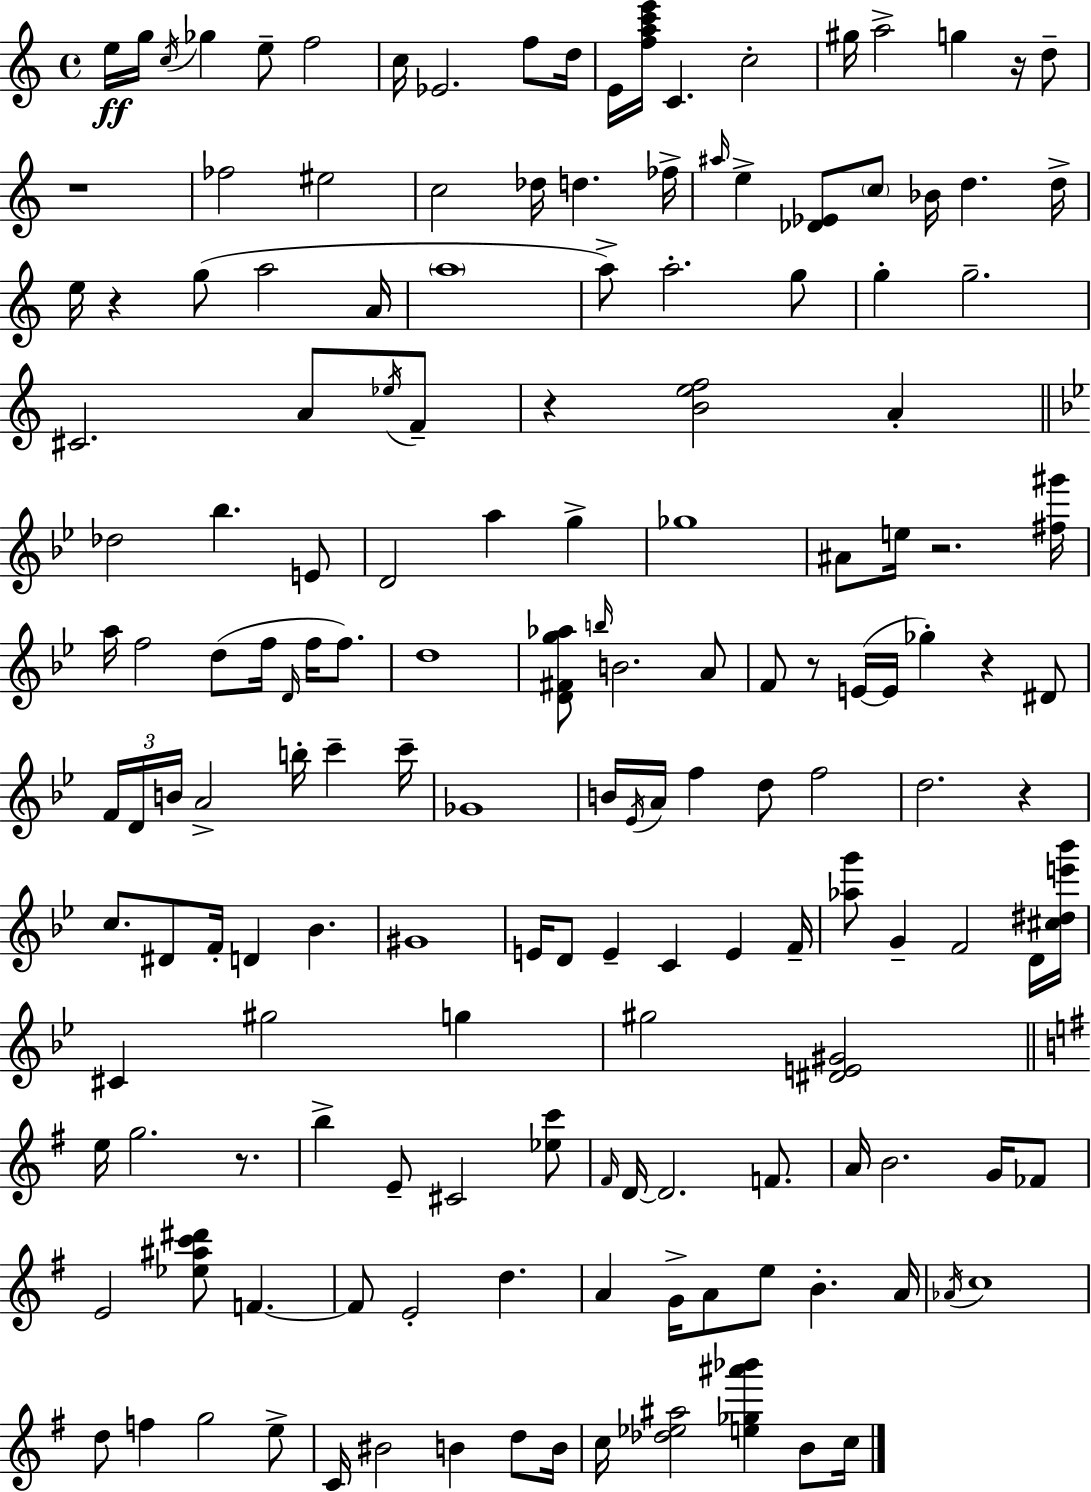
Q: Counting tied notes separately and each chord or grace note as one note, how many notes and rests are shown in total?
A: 162